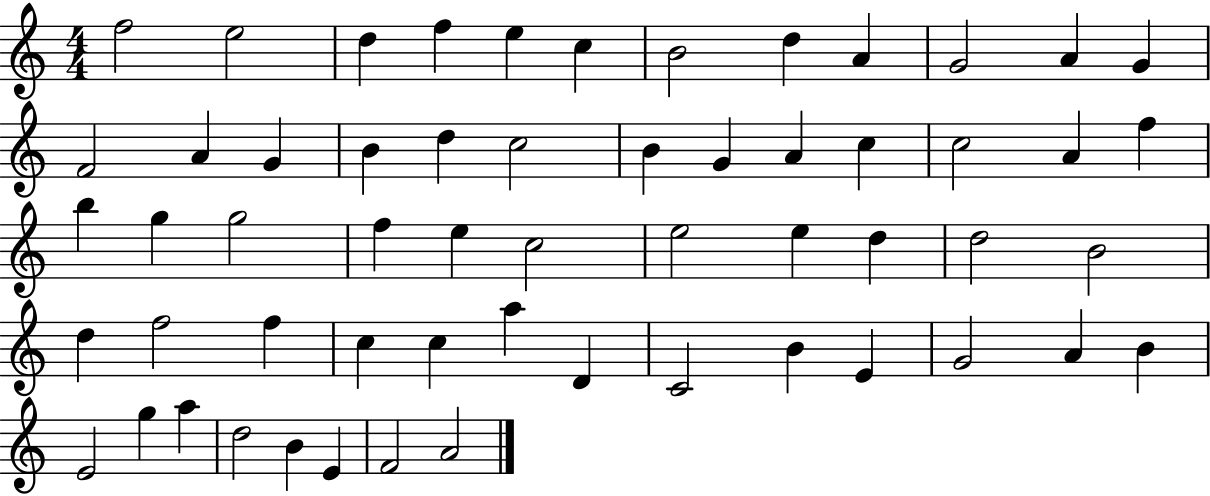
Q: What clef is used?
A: treble